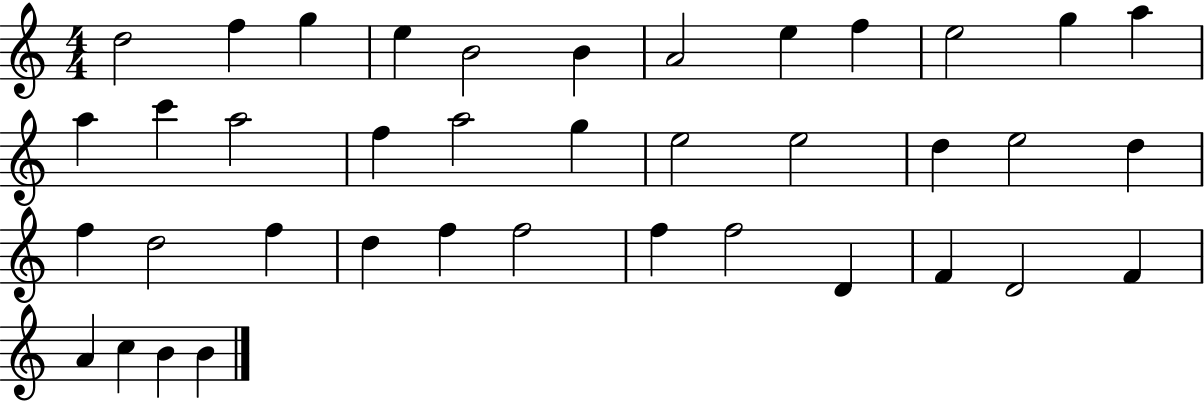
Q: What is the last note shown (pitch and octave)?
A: B4